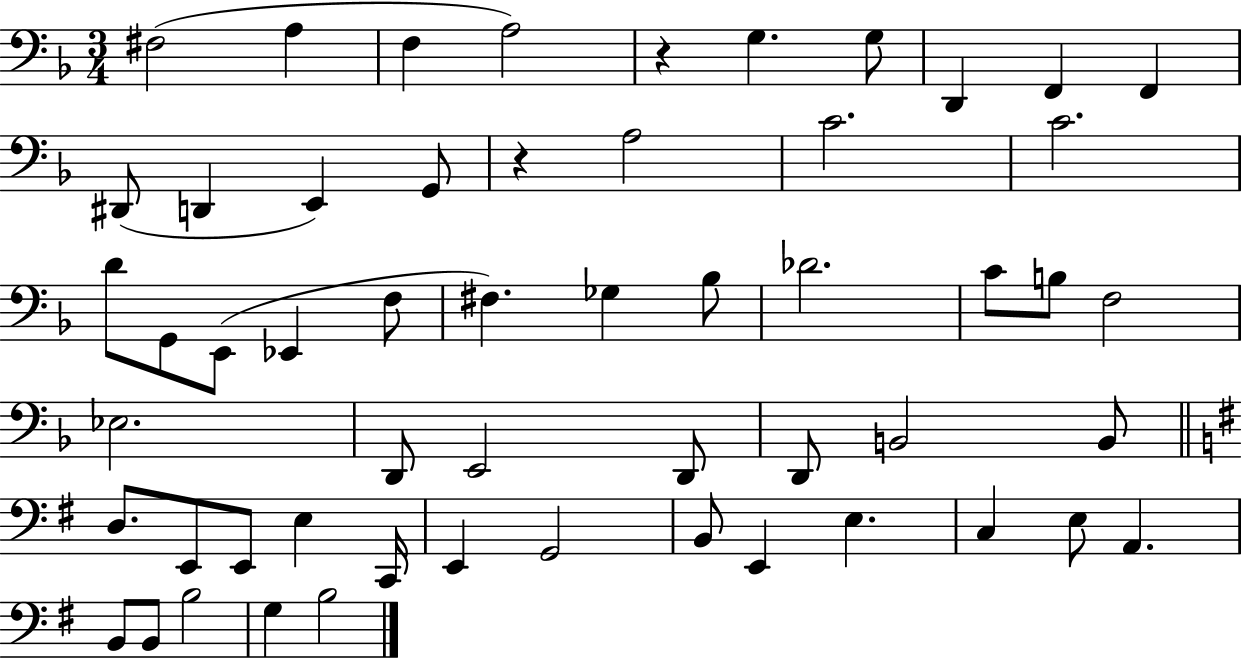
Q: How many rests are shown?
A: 2